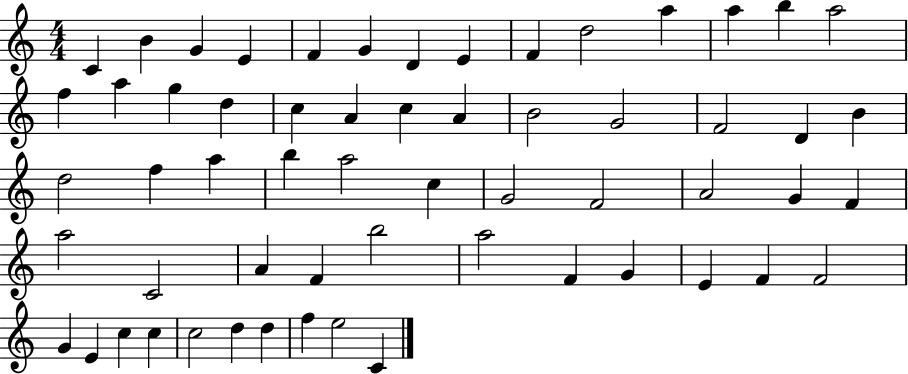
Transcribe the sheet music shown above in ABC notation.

X:1
T:
M:4/4
L:1/8
K:C
C2 B2 G2 E2 | F2 G2 D2 E2 | F2 d4 a2 | a2 b2 a4 |
f2 a2 g2 d2 | c2 A2 c2 A2 | B4 G4 | F4 D2 B2 |
d4 f2 a2 | b2 a4 c2 | G4 F4 | A4 G2 F2 |
a4 C4 | A2 F2 b4 | a4 F2 G2 | E2 F2 F4 |
G2 E2 c2 c2 | c4 d2 d2 | f2 e4 C2 |]